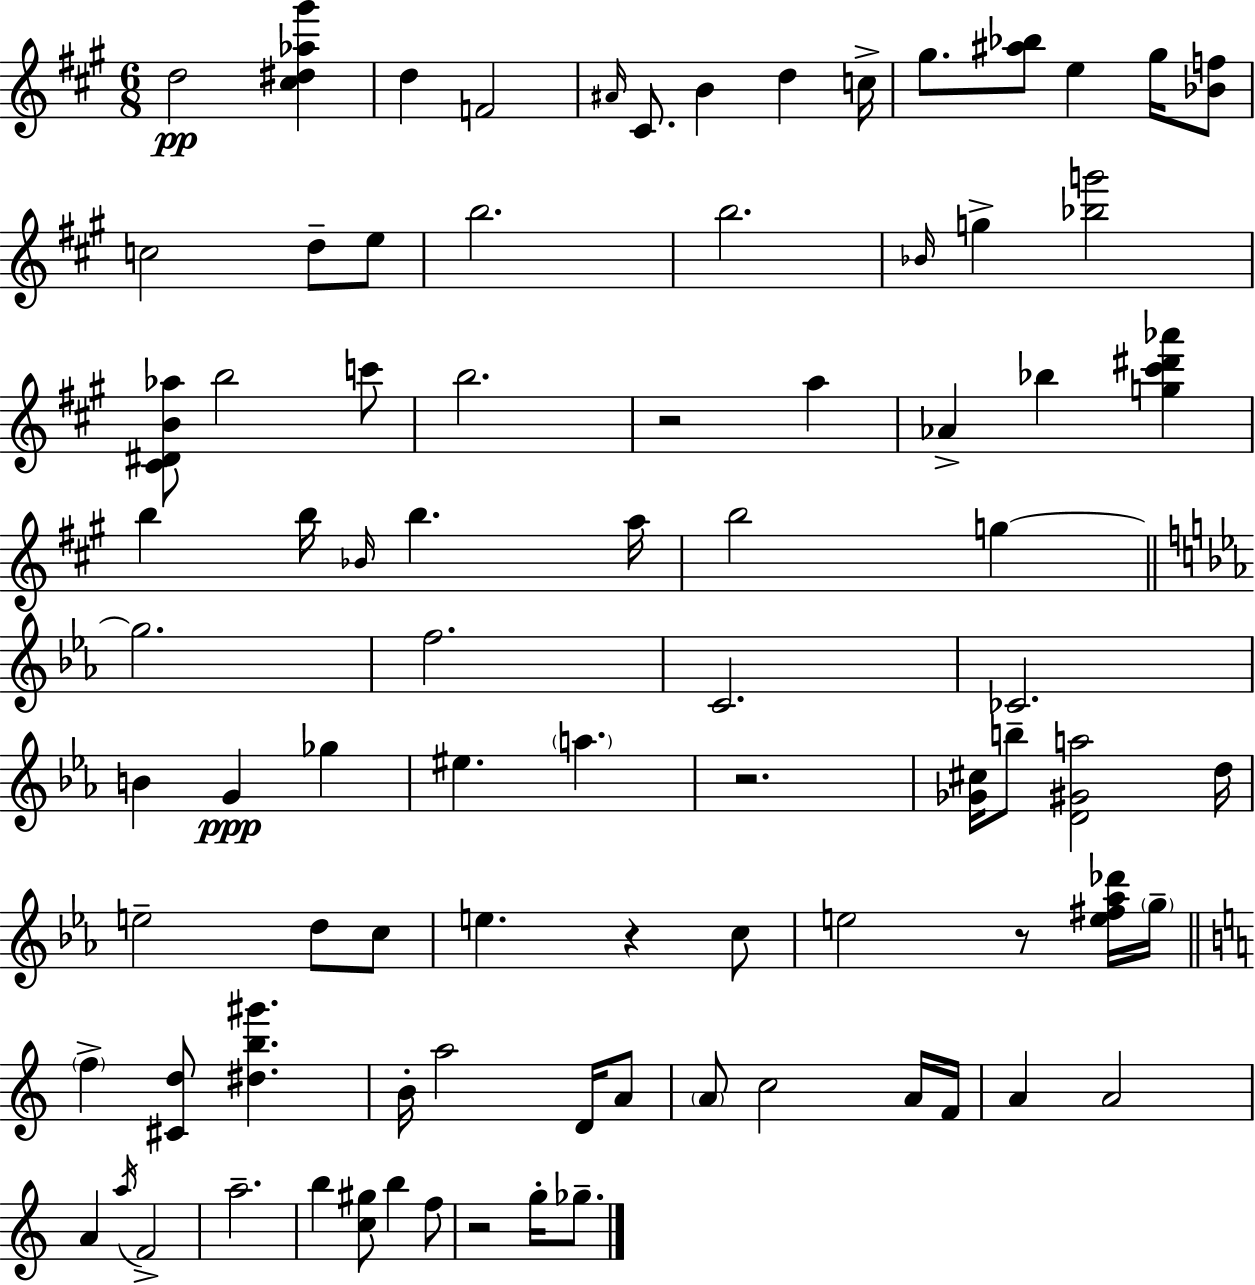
D5/h [C#5,D#5,Ab5,G#6]/q D5/q F4/h {A#4/s} C#4/e. B4/q D5/q C5/s G#5/e. [A#5,Bb5]/e E5/q G#5/s [Bb4,F5]/e C5/h D5/e E5/e B5/h. B5/h. {Bb4/s} G5/q [Bb5,G6]/h [C#4,D#4,B4,Ab5]/e B5/h C6/e B5/h. R/h A5/q Ab4/q Bb5/q [G5,C#6,D#6,Ab6]/q B5/q B5/s {Bb4/s} B5/q. A5/s B5/h G5/q G5/h. F5/h. C4/h. Cb4/h. B4/q G4/q Gb5/q E#5/q. A5/q. R/h. [Gb4,C#5]/s B5/e [D4,G#4,A5]/h D5/s E5/h D5/e C5/e E5/q. R/q C5/e E5/h R/e [E5,F#5,Ab5,Db6]/s G5/s F5/q [C#4,D5]/e [D#5,B5,G#6]/q. B4/s A5/h D4/s A4/e A4/e C5/h A4/s F4/s A4/q A4/h A4/q {A5/s} F4/h A5/h. B5/q [C5,G#5]/e B5/q F5/e R/h G5/s Gb5/e.